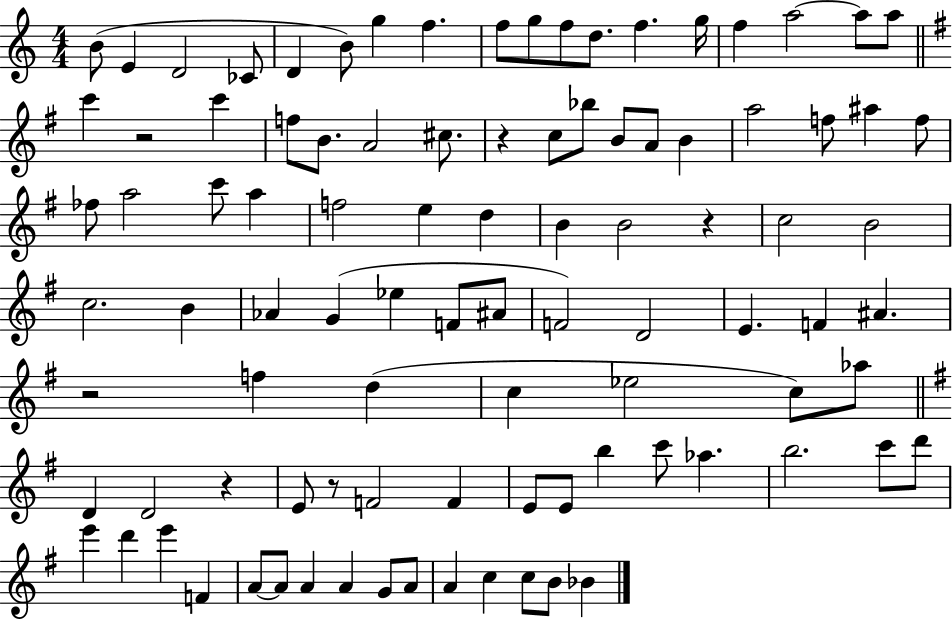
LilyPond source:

{
  \clef treble
  \numericTimeSignature
  \time 4/4
  \key c \major
  b'8( e'4 d'2 ces'8 | d'4 b'8) g''4 f''4. | f''8 g''8 f''8 d''8. f''4. g''16 | f''4 a''2~ a''8 a''8 | \break \bar "||" \break \key e \minor c'''4 r2 c'''4 | f''8 b'8. a'2 cis''8. | r4 c''8 bes''8 b'8 a'8 b'4 | a''2 f''8 ais''4 f''8 | \break fes''8 a''2 c'''8 a''4 | f''2 e''4 d''4 | b'4 b'2 r4 | c''2 b'2 | \break c''2. b'4 | aes'4 g'4( ees''4 f'8 ais'8 | f'2) d'2 | e'4. f'4 ais'4. | \break r2 f''4 d''4( | c''4 ees''2 c''8) aes''8 | \bar "||" \break \key g \major d'4 d'2 r4 | e'8 r8 f'2 f'4 | e'8 e'8 b''4 c'''8 aes''4. | b''2. c'''8 d'''8 | \break e'''4 d'''4 e'''4 f'4 | a'8~ a'8 a'4 a'4 g'8 a'8 | a'4 c''4 c''8 b'8 bes'4 | \bar "|."
}